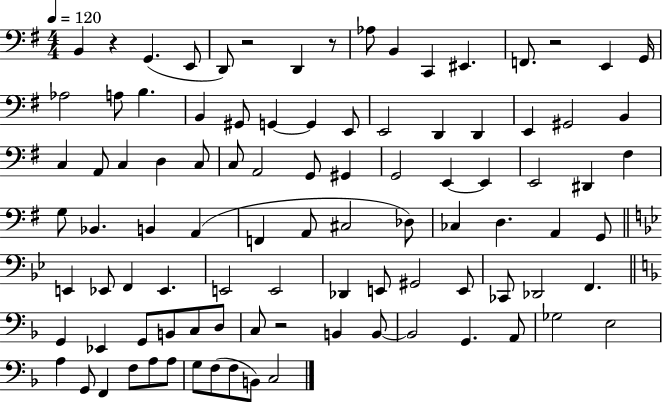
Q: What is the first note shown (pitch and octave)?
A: B2